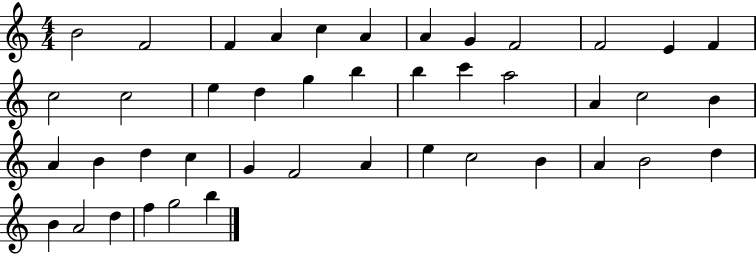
{
  \clef treble
  \numericTimeSignature
  \time 4/4
  \key c \major
  b'2 f'2 | f'4 a'4 c''4 a'4 | a'4 g'4 f'2 | f'2 e'4 f'4 | \break c''2 c''2 | e''4 d''4 g''4 b''4 | b''4 c'''4 a''2 | a'4 c''2 b'4 | \break a'4 b'4 d''4 c''4 | g'4 f'2 a'4 | e''4 c''2 b'4 | a'4 b'2 d''4 | \break b'4 a'2 d''4 | f''4 g''2 b''4 | \bar "|."
}